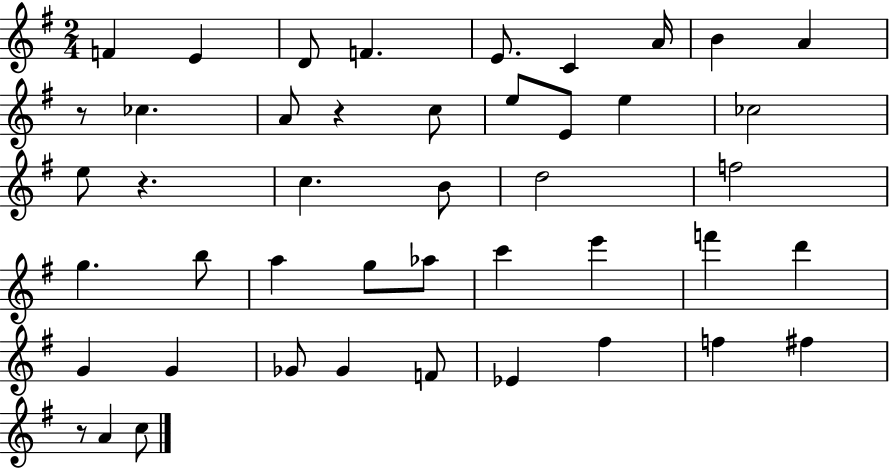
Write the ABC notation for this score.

X:1
T:
M:2/4
L:1/8
K:G
=F2 E2 | D =F3 | E3/2 C2 A/2 | B2 A2 |
z _c3 | A z2 c | e E e2 | _c4 |
e z3 | c3 B | d4 | =f4 |
g3 b | a2 g _a | c'2 e'2 | =f'2 d'2 |
G2 G2 | _G _G2 =F | _E2 f2 | =f2 ^f2 |
z A2 c |]